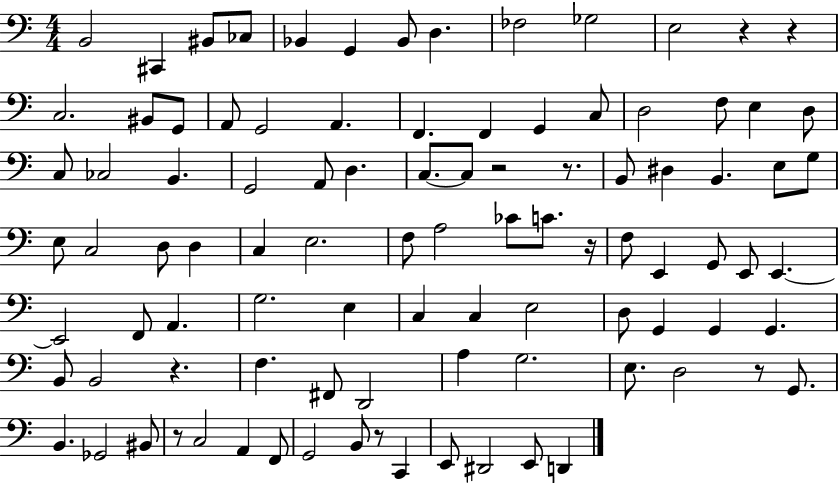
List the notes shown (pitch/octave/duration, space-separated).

B2/h C#2/q B#2/e Cb3/e Bb2/q G2/q Bb2/e D3/q. Fb3/h Gb3/h E3/h R/q R/q C3/h. B#2/e G2/e A2/e G2/h A2/q. F2/q. F2/q G2/q C3/e D3/h F3/e E3/q D3/e C3/e Cb3/h B2/q. G2/h A2/e D3/q. C3/e. C3/e R/h R/e. B2/e D#3/q B2/q. E3/e G3/e E3/e C3/h D3/e D3/q C3/q E3/h. F3/e A3/h Cb4/e C4/e. R/s F3/e E2/q G2/e E2/e E2/q. E2/h F2/e A2/q. G3/h. E3/q C3/q C3/q E3/h D3/e G2/q G2/q G2/q. B2/e B2/h R/q. F3/q. F#2/e D2/h A3/q G3/h. E3/e. D3/h R/e G2/e. B2/q. Gb2/h B#2/e R/e C3/h A2/q F2/e G2/h B2/e R/e C2/q E2/e D#2/h E2/e D2/q